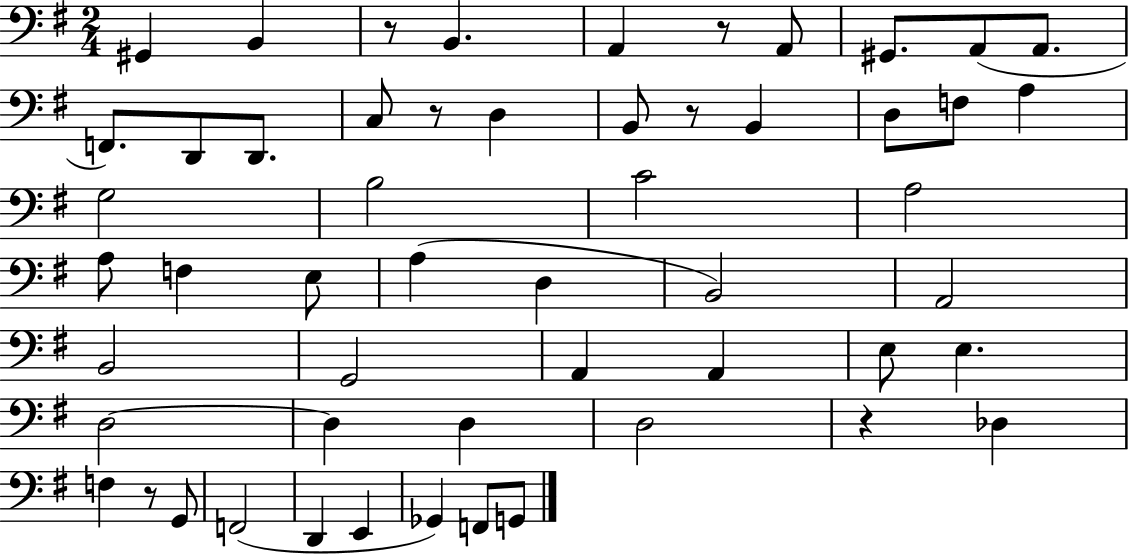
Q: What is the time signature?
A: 2/4